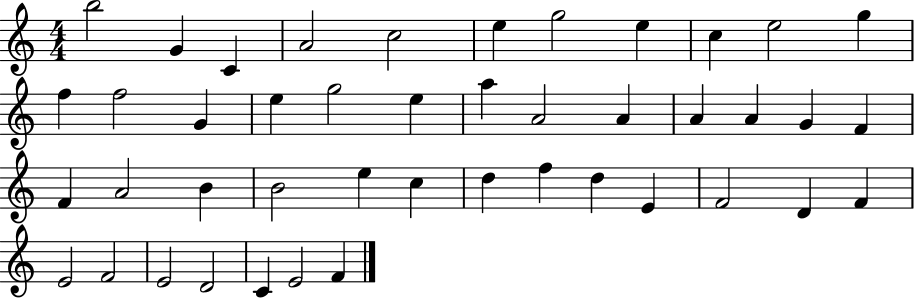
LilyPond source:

{
  \clef treble
  \numericTimeSignature
  \time 4/4
  \key c \major
  b''2 g'4 c'4 | a'2 c''2 | e''4 g''2 e''4 | c''4 e''2 g''4 | \break f''4 f''2 g'4 | e''4 g''2 e''4 | a''4 a'2 a'4 | a'4 a'4 g'4 f'4 | \break f'4 a'2 b'4 | b'2 e''4 c''4 | d''4 f''4 d''4 e'4 | f'2 d'4 f'4 | \break e'2 f'2 | e'2 d'2 | c'4 e'2 f'4 | \bar "|."
}